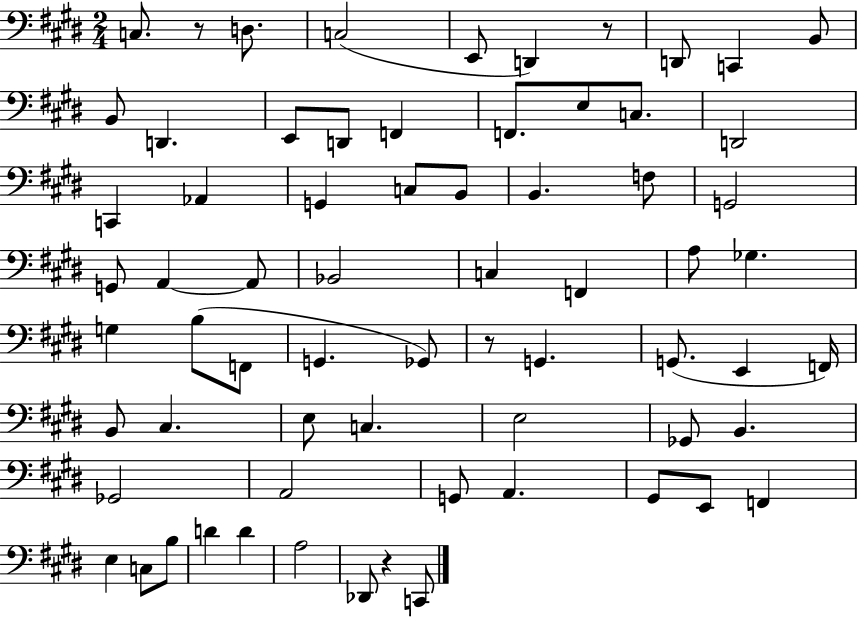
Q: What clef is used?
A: bass